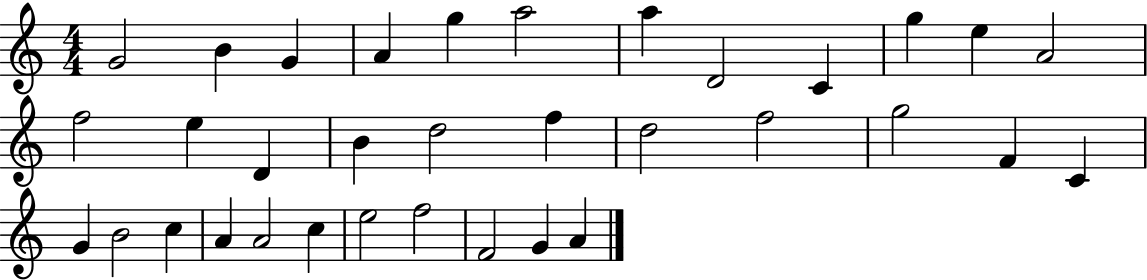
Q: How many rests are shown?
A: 0